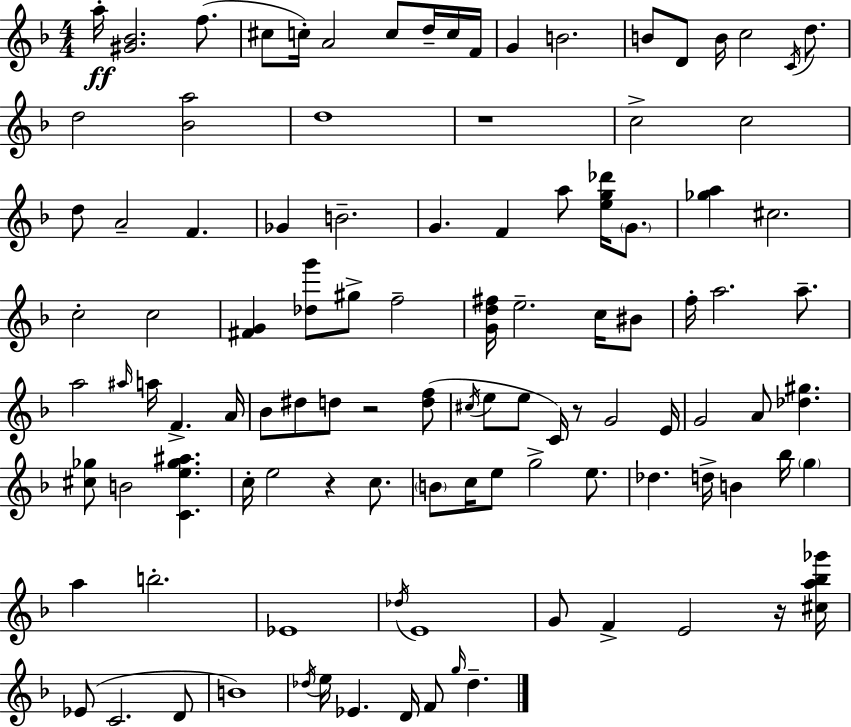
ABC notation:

X:1
T:
M:4/4
L:1/8
K:Dm
!ff!.a/2 [^GB]6 (f3/2 | ^c .=c/2) A4 =c !tenuto!d/2 =c/2 F/2 | G2 =B6 | =B D =B/2 c4 {/C/2} d3/2 |
d4 [Ba]4 | d8 | z8 | !accent!c4 c4 |
d !tenuto!A4 F3 | _G2 !tenuto!=B6 | G3 F2 a [eg_d']/2 G3/2 | [_ga]2 ^c6 |
.c4 c4 | [^FG]2 [_dg'] !accent!^g !tenuto!=f4 | [Gd^f]/2 !tenuto!e6 c/2 ^B | .f/2 a6 !tenuto!a3/2 |
a4 {^a/2} =a/2 !accent!F3 =A/2 | B ^d =d z4 ([=df] | {/^c/2} e e =C/2) z G4 E/2 | G4 A [_d^g]3 |
[^c_g] =B4 [=Ce_g^a]3 | .c/2 e4 z2 c3/2 | =B c/2 e !accent!g4 e3/2 | _d3 !accent!=d/2 =B2 _b/2 g2 |
a2 .=b6 | _E8 | {/_d/2} E8 | G !accent!F2 E4 z/2 [^cab_g']/2 |
(_E C6 D | =B8) | {/_d/2} e/2 _E3 =D/2 F {g/2} !tenuto!_d3 |]